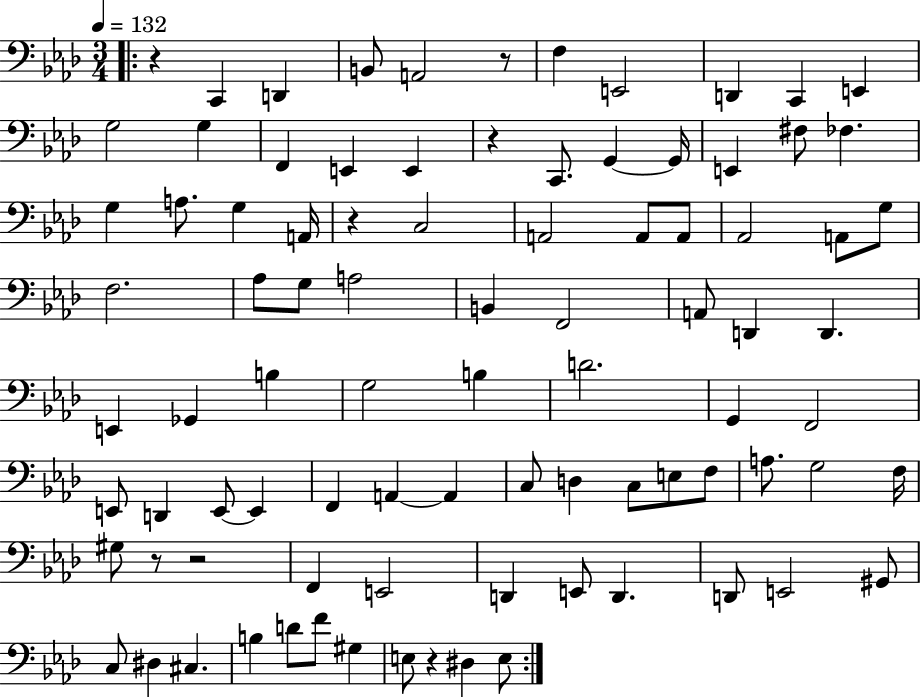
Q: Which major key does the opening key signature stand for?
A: Ab major